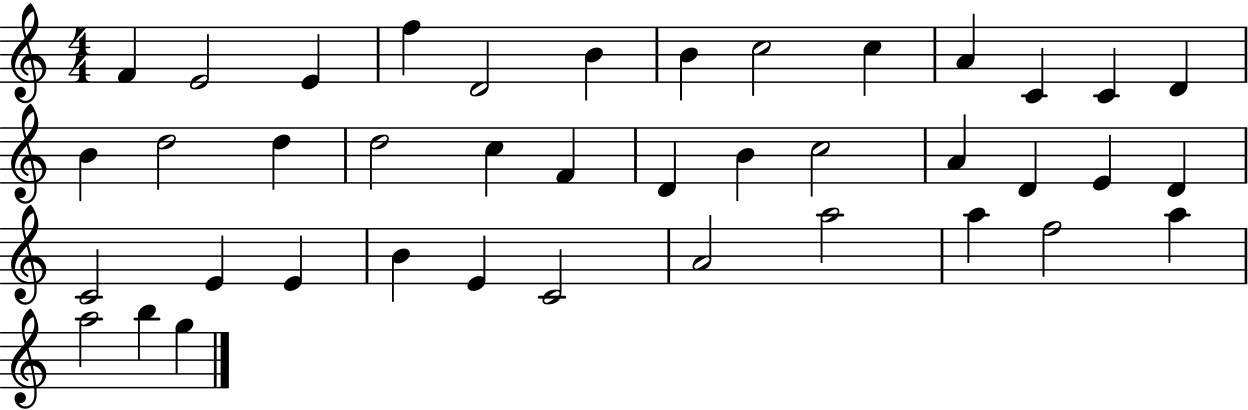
{
  \clef treble
  \numericTimeSignature
  \time 4/4
  \key c \major
  f'4 e'2 e'4 | f''4 d'2 b'4 | b'4 c''2 c''4 | a'4 c'4 c'4 d'4 | \break b'4 d''2 d''4 | d''2 c''4 f'4 | d'4 b'4 c''2 | a'4 d'4 e'4 d'4 | \break c'2 e'4 e'4 | b'4 e'4 c'2 | a'2 a''2 | a''4 f''2 a''4 | \break a''2 b''4 g''4 | \bar "|."
}